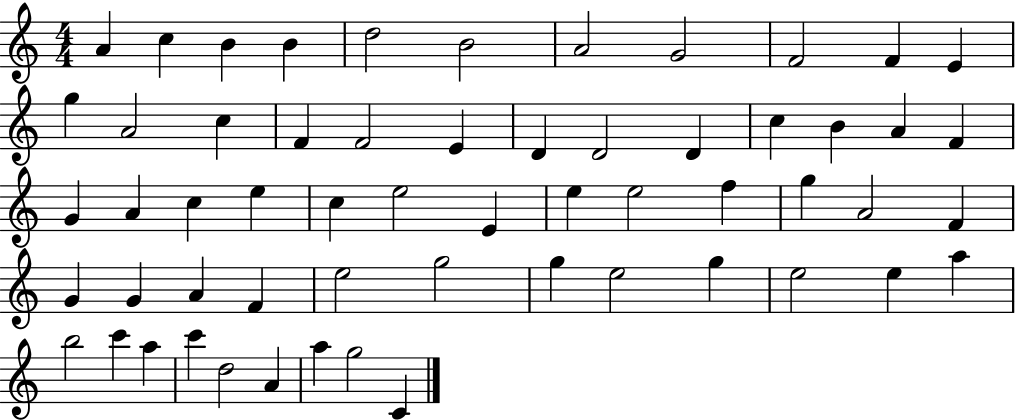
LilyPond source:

{
  \clef treble
  \numericTimeSignature
  \time 4/4
  \key c \major
  a'4 c''4 b'4 b'4 | d''2 b'2 | a'2 g'2 | f'2 f'4 e'4 | \break g''4 a'2 c''4 | f'4 f'2 e'4 | d'4 d'2 d'4 | c''4 b'4 a'4 f'4 | \break g'4 a'4 c''4 e''4 | c''4 e''2 e'4 | e''4 e''2 f''4 | g''4 a'2 f'4 | \break g'4 g'4 a'4 f'4 | e''2 g''2 | g''4 e''2 g''4 | e''2 e''4 a''4 | \break b''2 c'''4 a''4 | c'''4 d''2 a'4 | a''4 g''2 c'4 | \bar "|."
}